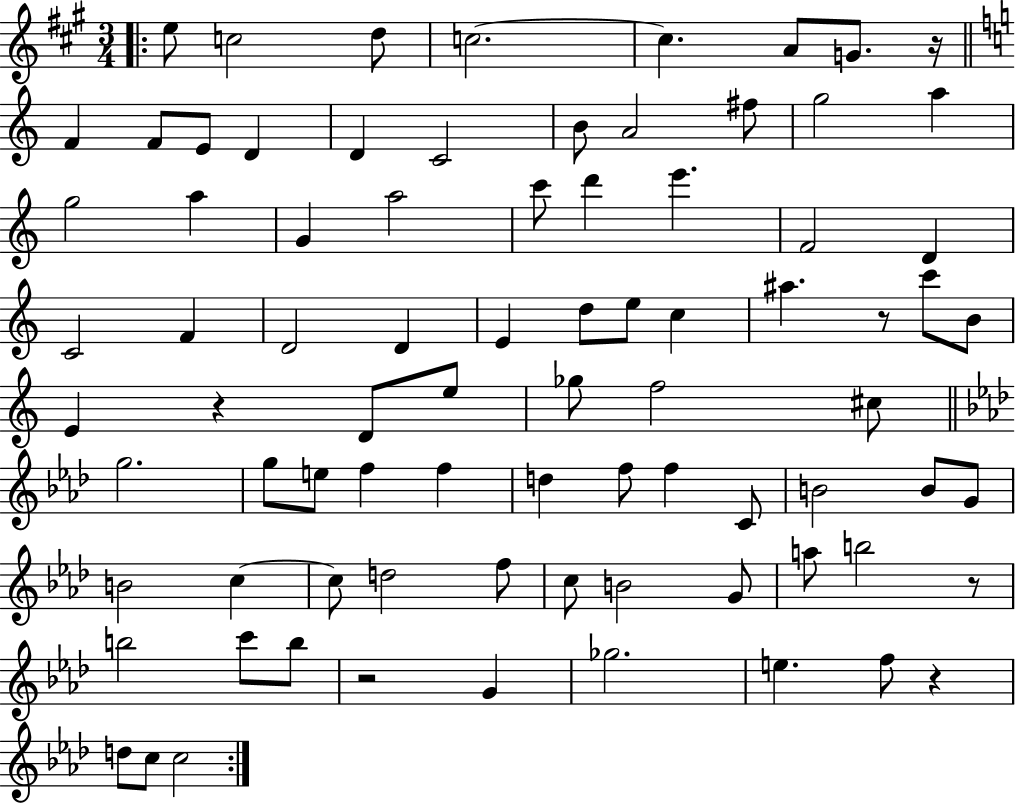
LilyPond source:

{
  \clef treble
  \numericTimeSignature
  \time 3/4
  \key a \major
  \repeat volta 2 { \bar ".|:" e''8 c''2 d''8 | c''2.~ | c''4. a'8 g'8. r16 | \bar "||" \break \key a \minor f'4 f'8 e'8 d'4 | d'4 c'2 | b'8 a'2 fis''8 | g''2 a''4 | \break g''2 a''4 | g'4 a''2 | c'''8 d'''4 e'''4. | f'2 d'4 | \break c'2 f'4 | d'2 d'4 | e'4 d''8 e''8 c''4 | ais''4. r8 c'''8 b'8 | \break e'4 r4 d'8 e''8 | ges''8 f''2 cis''8 | \bar "||" \break \key f \minor g''2. | g''8 e''8 f''4 f''4 | d''4 f''8 f''4 c'8 | b'2 b'8 g'8 | \break b'2 c''4~ | c''8 d''2 f''8 | c''8 b'2 g'8 | a''8 b''2 r8 | \break b''2 c'''8 b''8 | r2 g'4 | ges''2. | e''4. f''8 r4 | \break d''8 c''8 c''2 | }
}